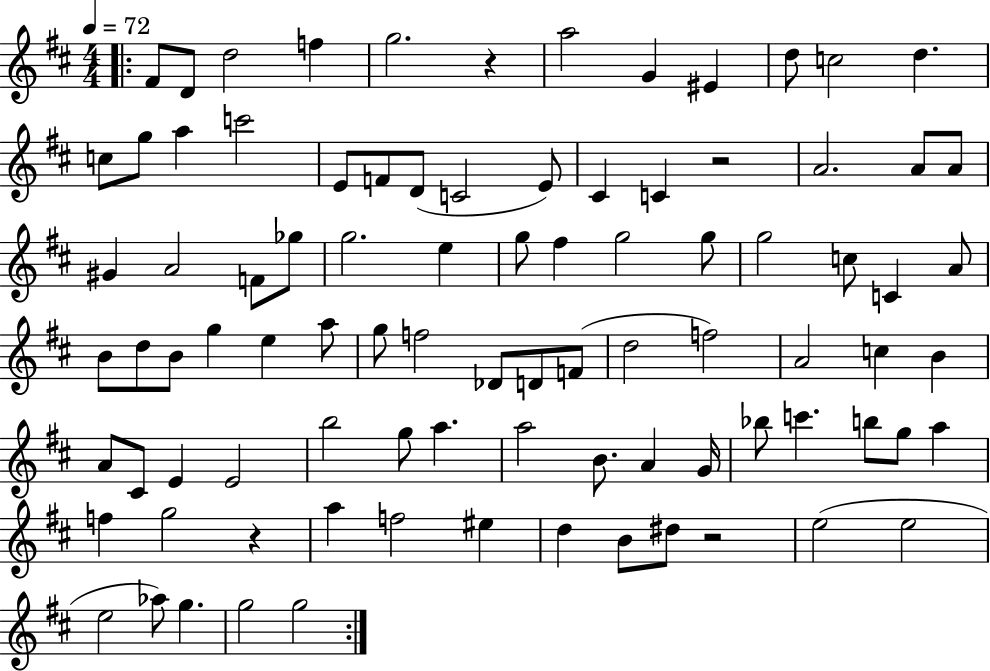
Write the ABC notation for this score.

X:1
T:
M:4/4
L:1/8
Q:1/4=72
K:D
|: F D d4 =f2 | g6 z2 | a4 G2 ^E2 | d =c4 d3 |
=c g a2 =c'4 | E =F (D =C4 E) | C2 =C2 z4 | A6 A A |
^G2 A4 =F _g | g6 e2 | g f2 g4 g | g4 =c =C2 A |
B d B g2 e2 a | g =f4 _D =D (=F | d4 =f4) | A4 =c2 B2 |
A C E2 E4 | b4 g a3 | a4 B3/2 A2 G/2 | _b =c'3 =b g a2 |
=f2 g4 z2 | a2 =f4 ^e2 | d2 B ^d z4 | (e4 e4 |
e4 _a) g3 | g4 g4 :|